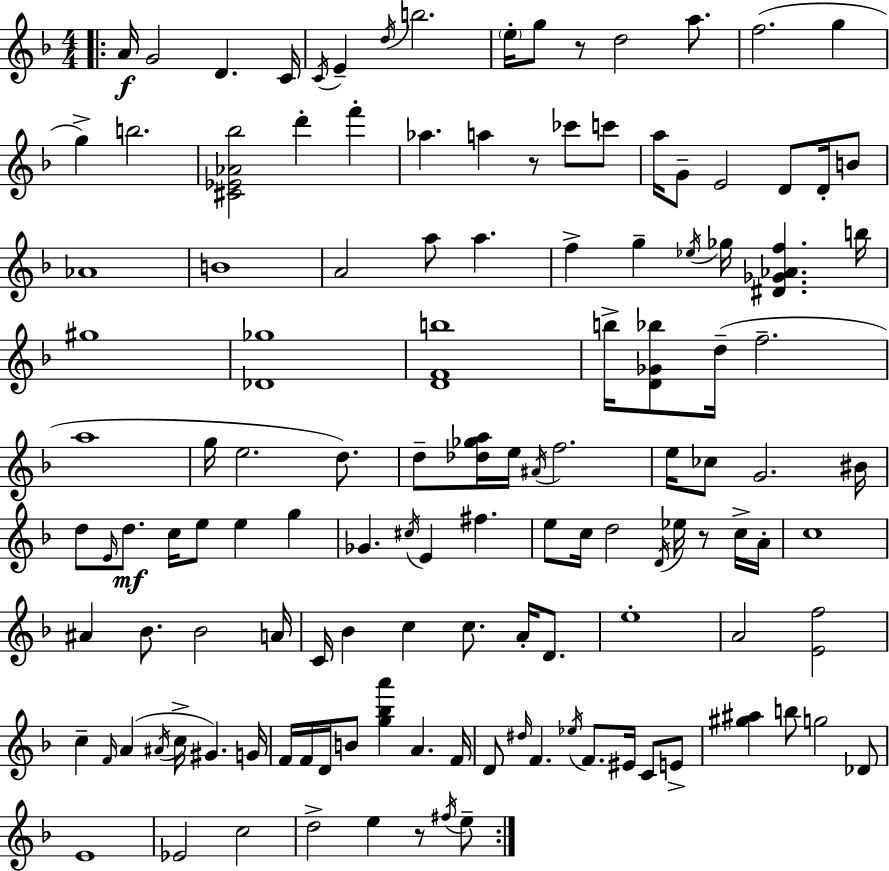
{
  \clef treble
  \numericTimeSignature
  \time 4/4
  \key f \major
  \repeat volta 2 { \bar ".|:" a'16\f g'2 d'4. c'16 | \acciaccatura { c'16 } e'4-- \acciaccatura { d''16 } b''2. | \parenthesize e''16-. g''8 r8 d''2 a''8. | f''2.( g''4 | \break g''4->) b''2. | <cis' ees' aes' bes''>2 d'''4-. f'''4-. | aes''4. a''4 r8 ces'''8 c'''8 | a''16 g'8-- e'2 d'8 d'16-. b'8 | \break aes'1 | b'1 | a'2 a''8 a''4. | f''4-> g''4-- \acciaccatura { ees''16 } ges''16 <dis' ges' aes' f''>4. b''16 | \break gis''1 | <des' ges''>1 | <d' f' b''>1 | b''16-> <d' ges' bes''>8 d''16--( f''2.-- | \break a''1 | g''16 e''2. d''8.) | d''8-- <des'' ges'' a''>16 e''16 \acciaccatura { ais'16 } f''2. | e''16 ces''8 g'2. bis'16 | \break d''8 \grace { e'16 } d''8.\mf c''16 e''8 e''4 g''4 | ges'4. \acciaccatura { cis''16 } e'4 fis''4. | e''8 c''16 d''2 \acciaccatura { d'16 } ees''16 r8 c''16-> a'16-. | c''1 | \break ais'4 bes'8. bes'2 a'16 | c'16 bes'4 c''4 c''8. a'16-. d'8. | e''1-. | a'2 <e' f''>2 | \break c''4-- \grace { f'16 }( a'4 \acciaccatura { ais'16 } c''16-> gis'4.) g'16 | f'16 f'16 d'16 b'8 <g'' bes'' a'''>4 a'4. f'16 | d'8 \grace { dis''16 } f'4. \acciaccatura { ees''16 } f'8. eis'16 c'8 e'8-> | <gis'' ais''>4 b''8 g''2 des'8 | \break e'1 | ees'2 c''2 | d''2-> e''4 r8 \acciaccatura { fis''16 } e''8-- | }
}